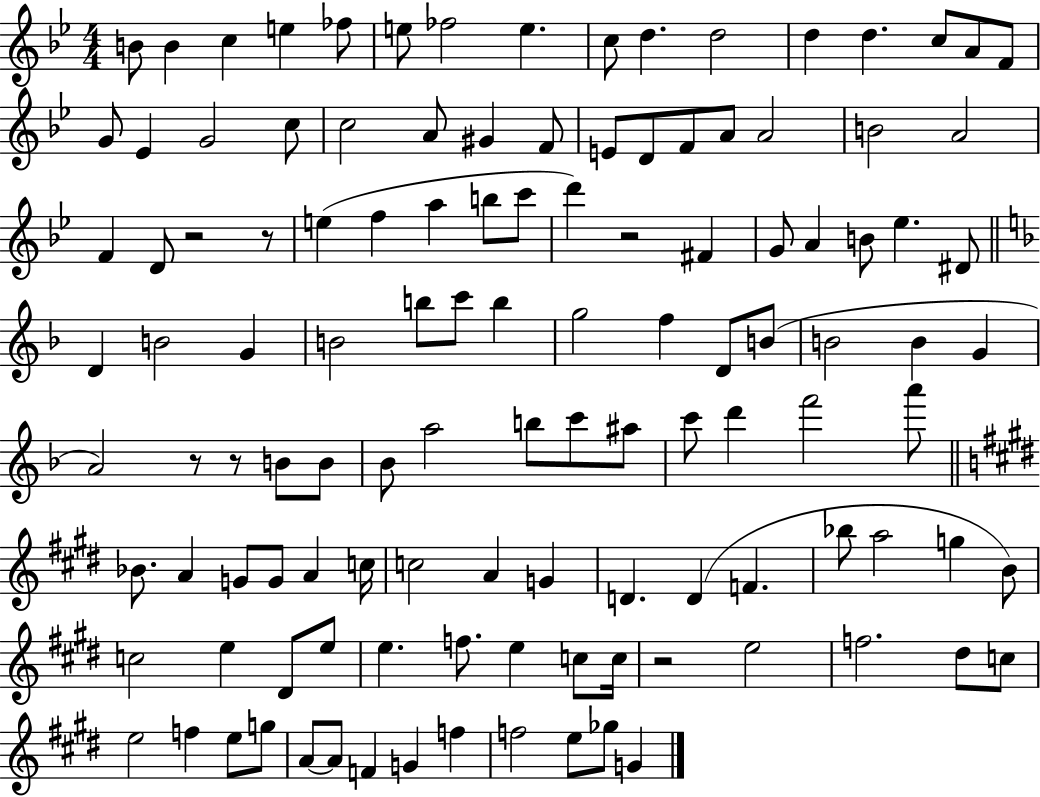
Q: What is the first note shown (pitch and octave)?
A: B4